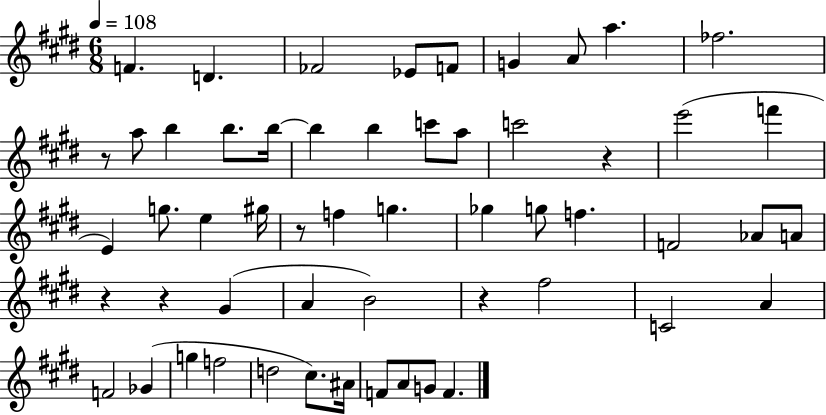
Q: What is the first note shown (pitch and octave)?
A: F4